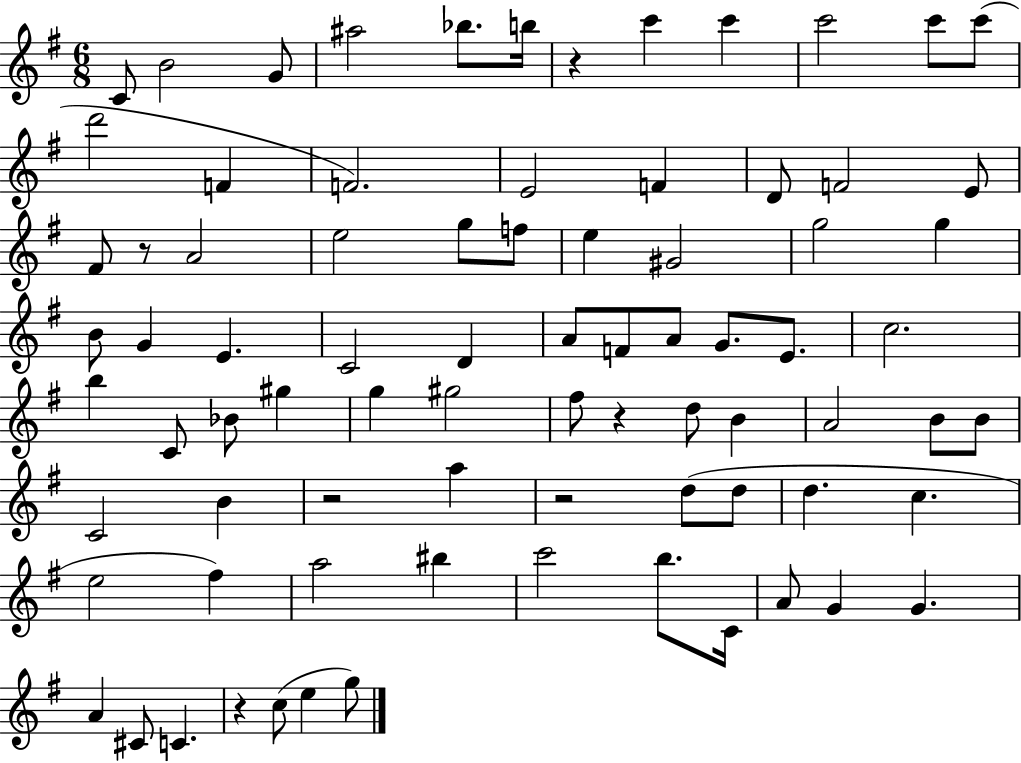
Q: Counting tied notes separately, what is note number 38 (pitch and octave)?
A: E4